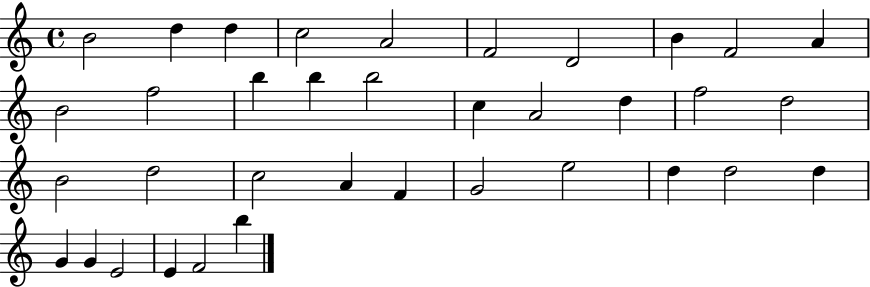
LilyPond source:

{
  \clef treble
  \time 4/4
  \defaultTimeSignature
  \key c \major
  b'2 d''4 d''4 | c''2 a'2 | f'2 d'2 | b'4 f'2 a'4 | \break b'2 f''2 | b''4 b''4 b''2 | c''4 a'2 d''4 | f''2 d''2 | \break b'2 d''2 | c''2 a'4 f'4 | g'2 e''2 | d''4 d''2 d''4 | \break g'4 g'4 e'2 | e'4 f'2 b''4 | \bar "|."
}